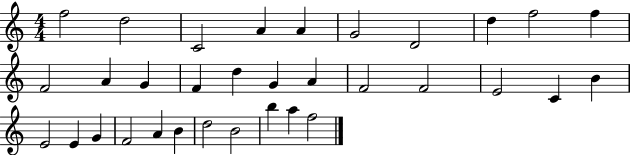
F5/h D5/h C4/h A4/q A4/q G4/h D4/h D5/q F5/h F5/q F4/h A4/q G4/q F4/q D5/q G4/q A4/q F4/h F4/h E4/h C4/q B4/q E4/h E4/q G4/q F4/h A4/q B4/q D5/h B4/h B5/q A5/q F5/h